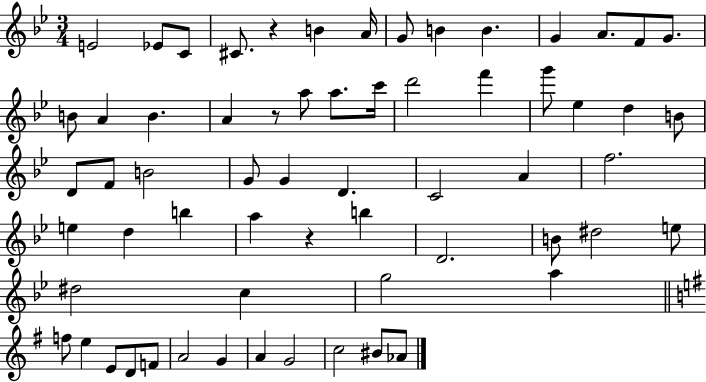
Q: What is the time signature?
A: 3/4